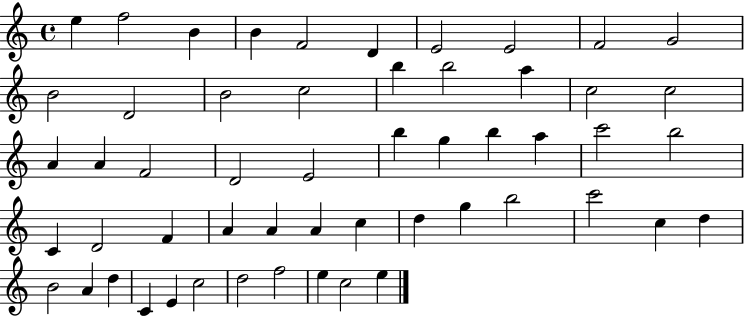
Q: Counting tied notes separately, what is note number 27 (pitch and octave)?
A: B5